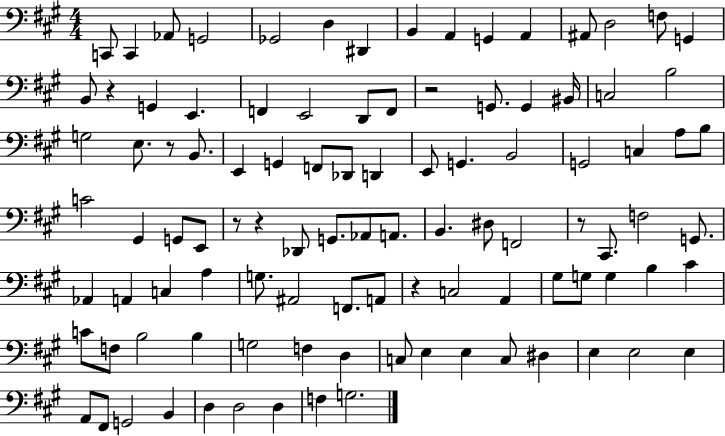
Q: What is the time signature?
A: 4/4